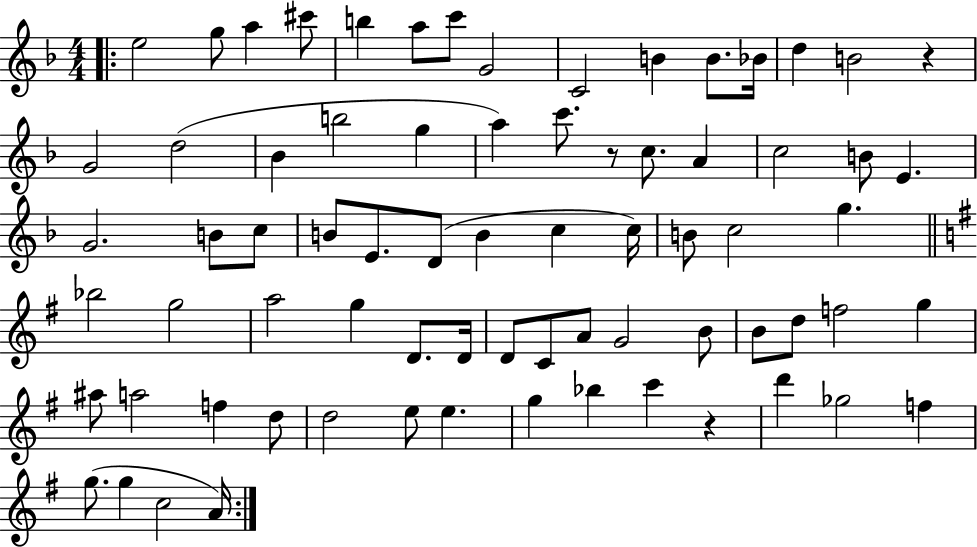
E5/h G5/e A5/q C#6/e B5/q A5/e C6/e G4/h C4/h B4/q B4/e. Bb4/s D5/q B4/h R/q G4/h D5/h Bb4/q B5/h G5/q A5/q C6/e. R/e C5/e. A4/q C5/h B4/e E4/q. G4/h. B4/e C5/e B4/e E4/e. D4/e B4/q C5/q C5/s B4/e C5/h G5/q. Bb5/h G5/h A5/h G5/q D4/e. D4/s D4/e C4/e A4/e G4/h B4/e B4/e D5/e F5/h G5/q A#5/e A5/h F5/q D5/e D5/h E5/e E5/q. G5/q Bb5/q C6/q R/q D6/q Gb5/h F5/q G5/e. G5/q C5/h A4/s